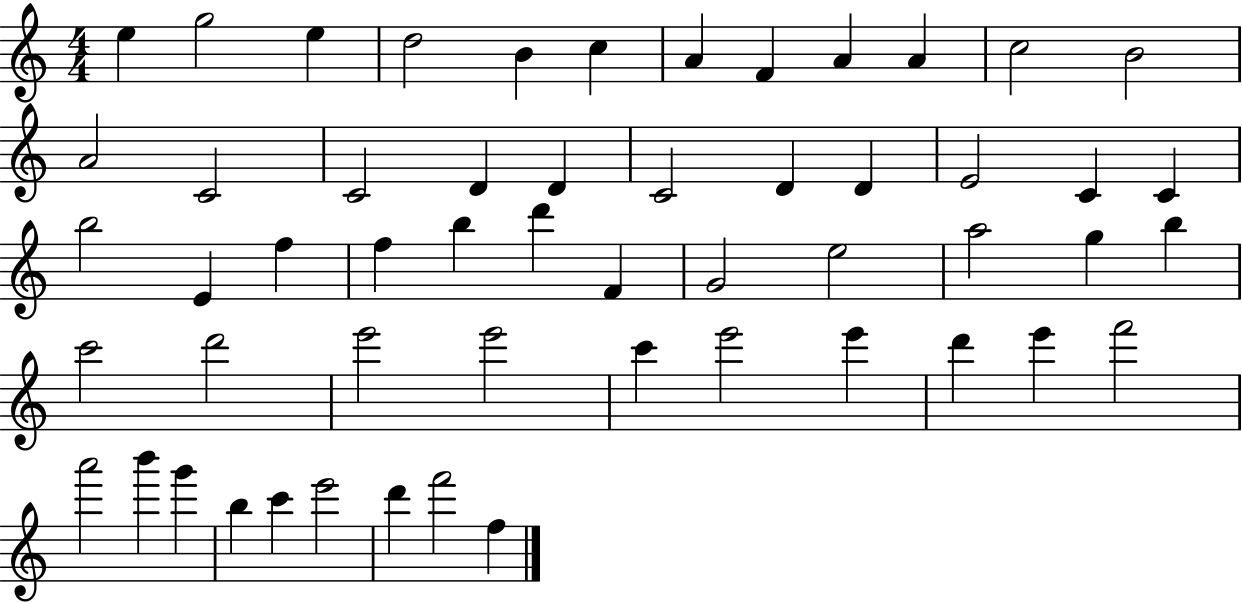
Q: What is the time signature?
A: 4/4